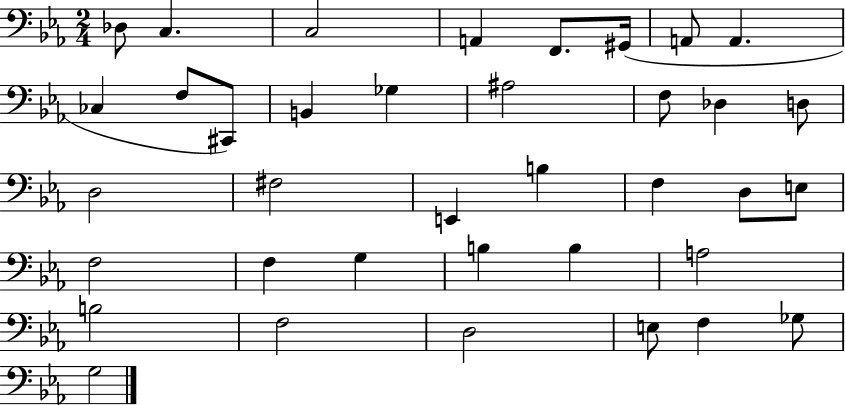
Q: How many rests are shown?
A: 0